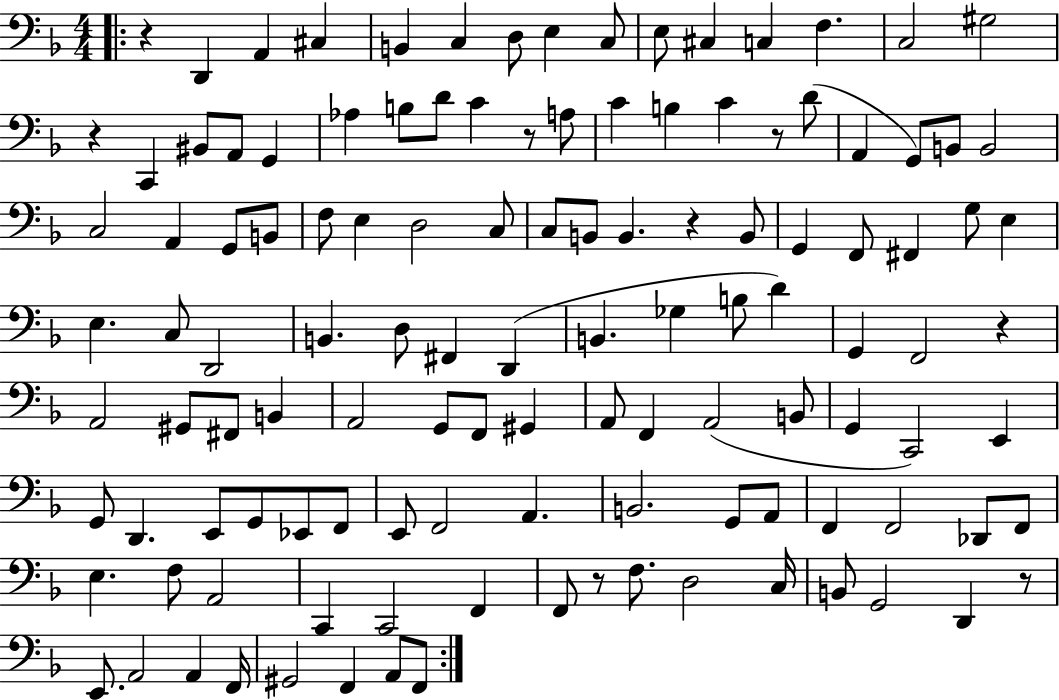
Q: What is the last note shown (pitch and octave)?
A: F2